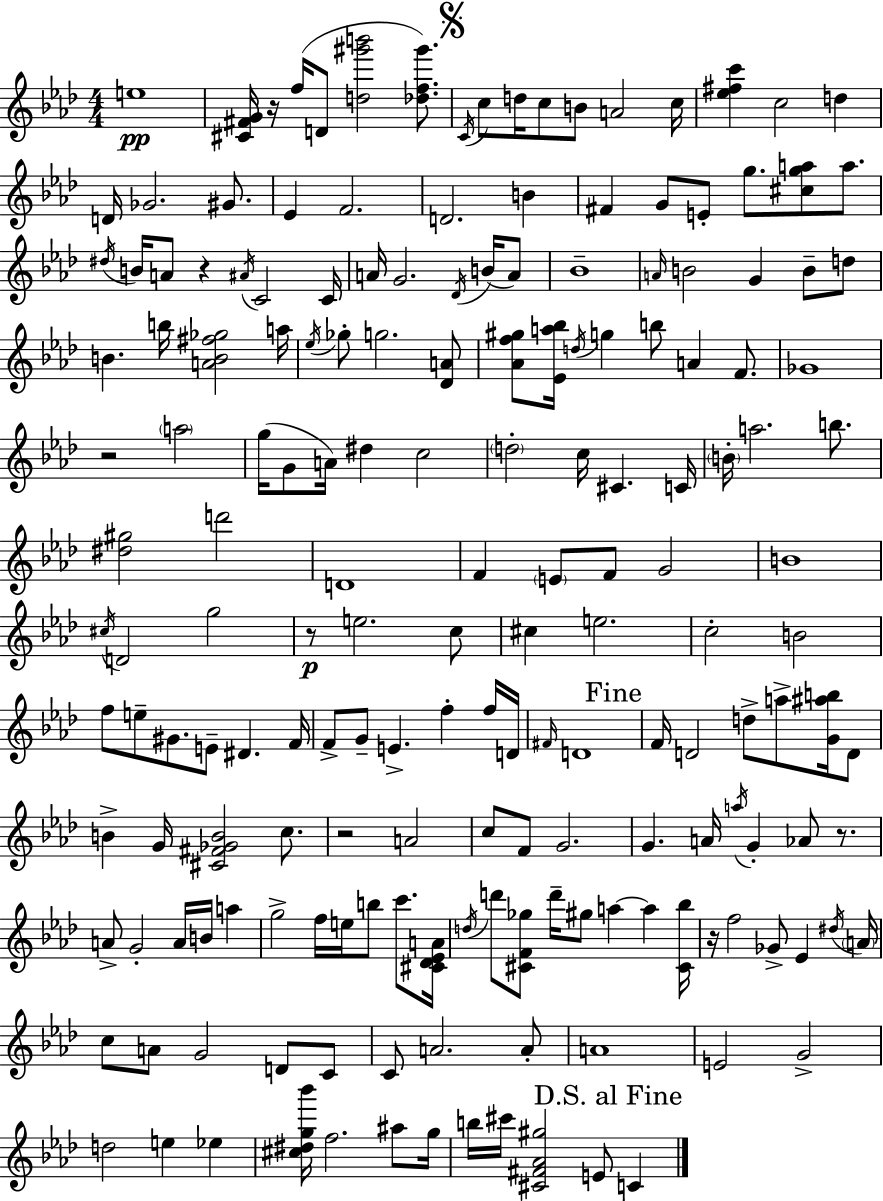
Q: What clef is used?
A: treble